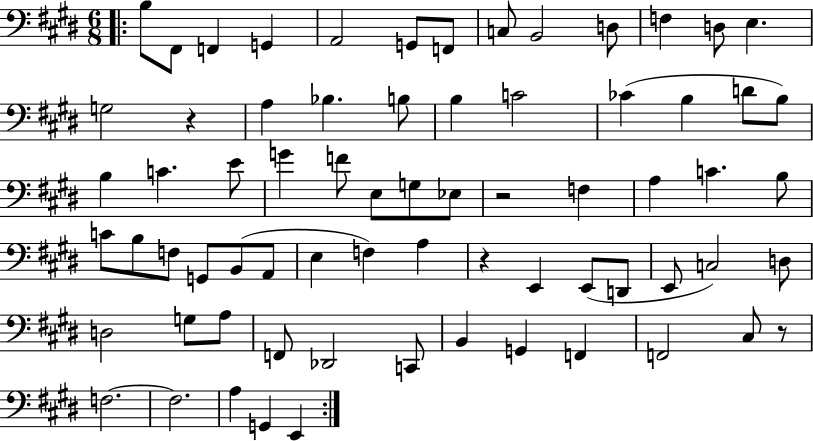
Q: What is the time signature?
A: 6/8